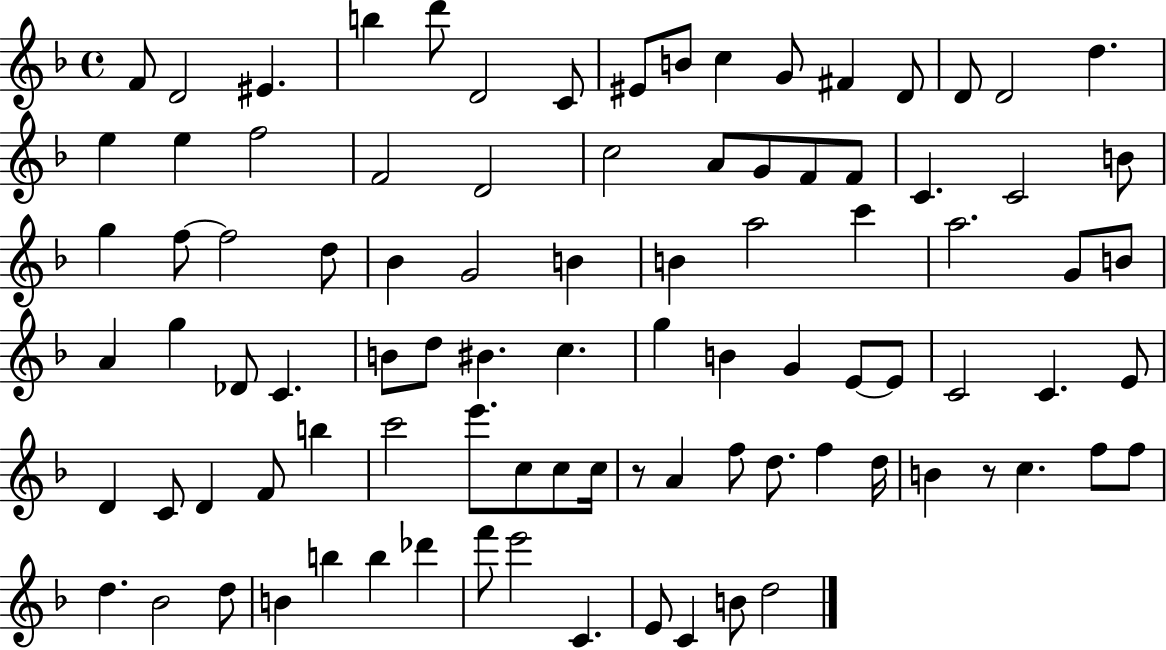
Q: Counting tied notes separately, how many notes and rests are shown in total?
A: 93